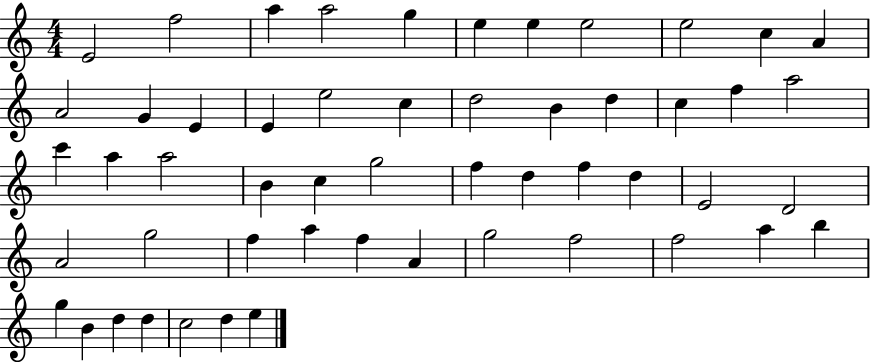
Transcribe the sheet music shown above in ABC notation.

X:1
T:
M:4/4
L:1/8
K:C
E4 f4 | a2 a4 g2 | e2 e2 e4 | e4 c2 A2 |
A4 G2 E2 | E2 e4 c2 | d4 B2 d2 | c2 f2 a4 |
c'2 a2 a4 | B2 c2 g4 | f2 d2 f2 d2 | E4 D4 |
A4 g4 | f2 a2 f2 A2 | g4 f4 | f4 a2 b2 |
g2 B2 d2 d2 | c4 d2 e2 |]